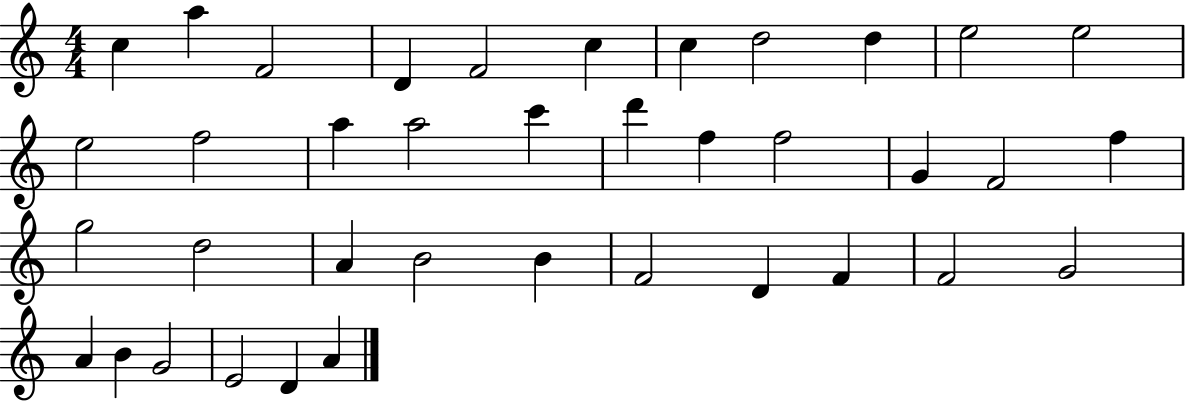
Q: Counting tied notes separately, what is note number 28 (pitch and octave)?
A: F4